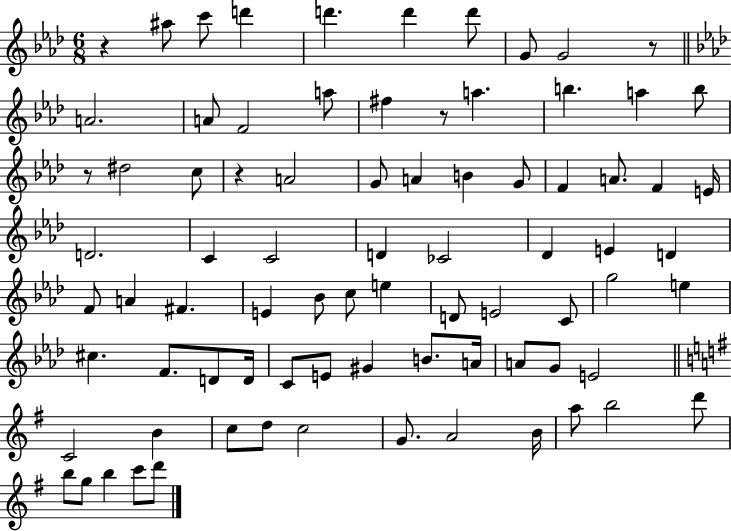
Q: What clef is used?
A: treble